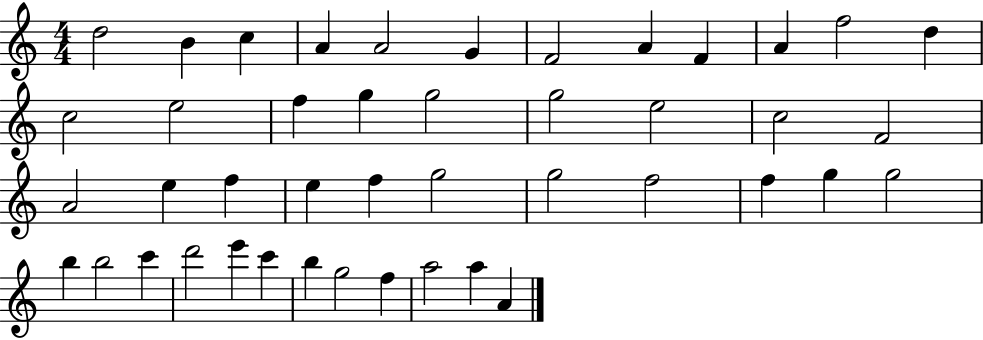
{
  \clef treble
  \numericTimeSignature
  \time 4/4
  \key c \major
  d''2 b'4 c''4 | a'4 a'2 g'4 | f'2 a'4 f'4 | a'4 f''2 d''4 | \break c''2 e''2 | f''4 g''4 g''2 | g''2 e''2 | c''2 f'2 | \break a'2 e''4 f''4 | e''4 f''4 g''2 | g''2 f''2 | f''4 g''4 g''2 | \break b''4 b''2 c'''4 | d'''2 e'''4 c'''4 | b''4 g''2 f''4 | a''2 a''4 a'4 | \break \bar "|."
}